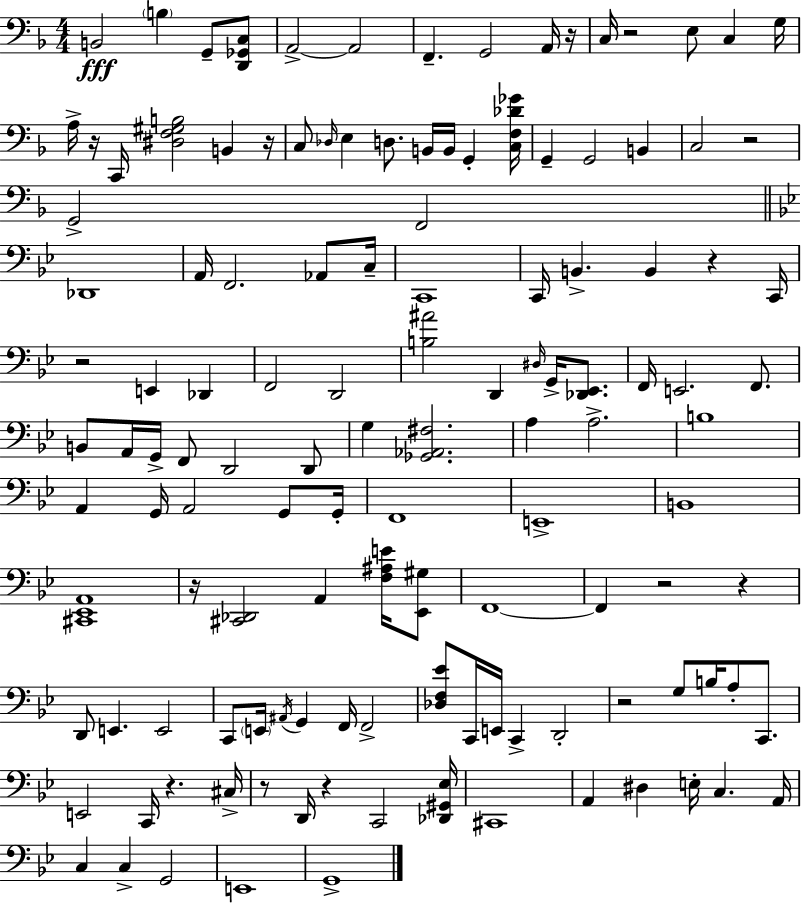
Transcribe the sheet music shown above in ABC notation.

X:1
T:
M:4/4
L:1/8
K:Dm clef=bass
!fff!=B,,4 =B,2 !tenuto!G,, [D,,_G,,C,] | !accent!A,,4- A,,4 | !tenuto!F,,3 G,,4 A,,/2 z/2 | C,/2 z4 E, C,2 G,/2 |
!accent!A,/2 z/2 C,,/2 [^D,F,^G,=B,]4 =B,,2 z/2 | C, {_D,/2} E,2 =D,3/2 =B,,/2 =B,,/2 .G,,2 [C,F,_D_G]/2 | !tenuto!G,,2 G,,4 =B,,2 | C,4 z4 |
!accent!G,,4 F,,4 ||
K:Gm clef=bass
_D,,8 | A,,/2 F,,6 _A,, !tenuto!C,/2 | C,,8 | C,,/2 !accent!=B,,3 =B,,2 z2 C,,/2 |
z4 =E,,2 _D,,2 | F,,4 D,,4 | [=B,^A]4 D,,2 {^D,/2} !accent!G,,/2 [_D,,E,,]3/2 | F,,/2 =E,,6 F,,3/2 |
=B,, A,,/2 !accent!G,,/2 F,, D,,4 D,, | G,2 [_G,,_A,,^F,]6 | A,2 !accent!A,6 | =B,8 |
A,,2 G,,/2 A,,4 G,, .G,,/2 | F,,8 | !accent!=E,,8 | =B,,8 |
[^C,,E,,A,,]8 | z/2 [^C,,_D,,]4 A,,2 [F,^A,=E]/2 [_E,,^G,] | F,,8- | F,,2 z4 z2 |
D,, =E,,3 =E,,4 | C,, =E,,/2 {/^A,,/2} G,,2 F,,/2 !accent!F,,4 | [_D,F,E] C,,/2 =E,,/2 !accent!C,,2 .=D,,4 | z4 G, =B,/2 .A, C,,3/2 |
=E,,4 C,,/2 z3 !accent!^C,/2 | z D,,/2 z2 C,,4 [_D,,^G,,E,]/2 | ^C,,8 | A,,2 ^D,2 .=E,/2 C,3 A,,/2 |
C,2 !accent!C,2 G,,4 | =E,,8 | !accent!G,,8 |]